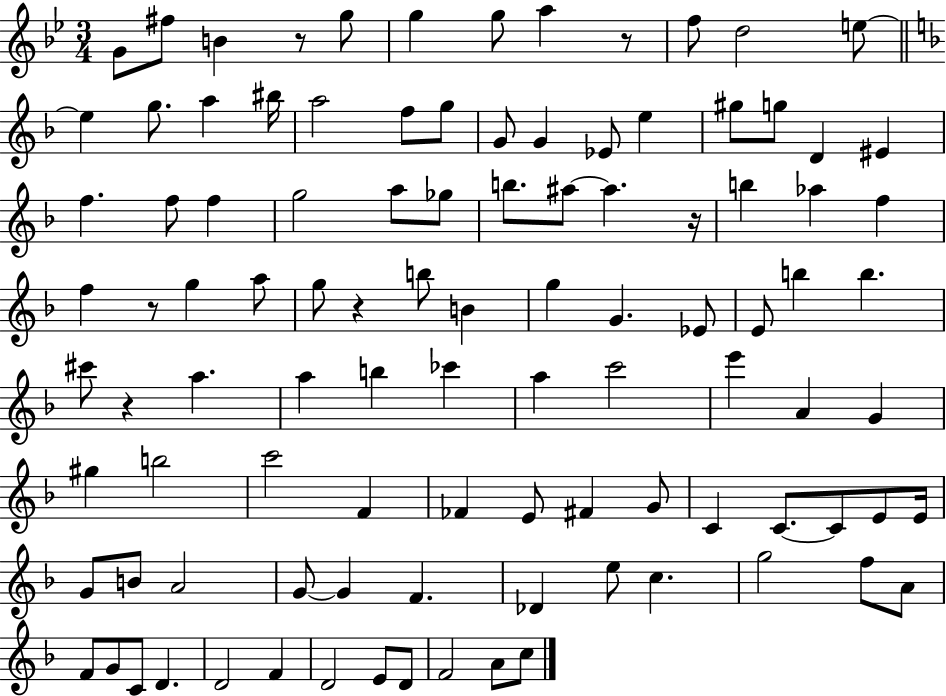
{
  \clef treble
  \numericTimeSignature
  \time 3/4
  \key bes \major
  g'8 fis''8 b'4 r8 g''8 | g''4 g''8 a''4 r8 | f''8 d''2 e''8~ | \bar "||" \break \key f \major e''4 g''8. a''4 bis''16 | a''2 f''8 g''8 | g'8 g'4 ees'8 e''4 | gis''8 g''8 d'4 eis'4 | \break f''4. f''8 f''4 | g''2 a''8 ges''8 | b''8. ais''8~ ais''4. r16 | b''4 aes''4 f''4 | \break f''4 r8 g''4 a''8 | g''8 r4 b''8 b'4 | g''4 g'4. ees'8 | e'8 b''4 b''4. | \break cis'''8 r4 a''4. | a''4 b''4 ces'''4 | a''4 c'''2 | e'''4 a'4 g'4 | \break gis''4 b''2 | c'''2 f'4 | fes'4 e'8 fis'4 g'8 | c'4 c'8.~ c'8 e'8 e'16 | \break g'8 b'8 a'2 | g'8~ g'4 f'4. | des'4 e''8 c''4. | g''2 f''8 a'8 | \break f'8 g'8 c'8 d'4. | d'2 f'4 | d'2 e'8 d'8 | f'2 a'8 c''8 | \break \bar "|."
}